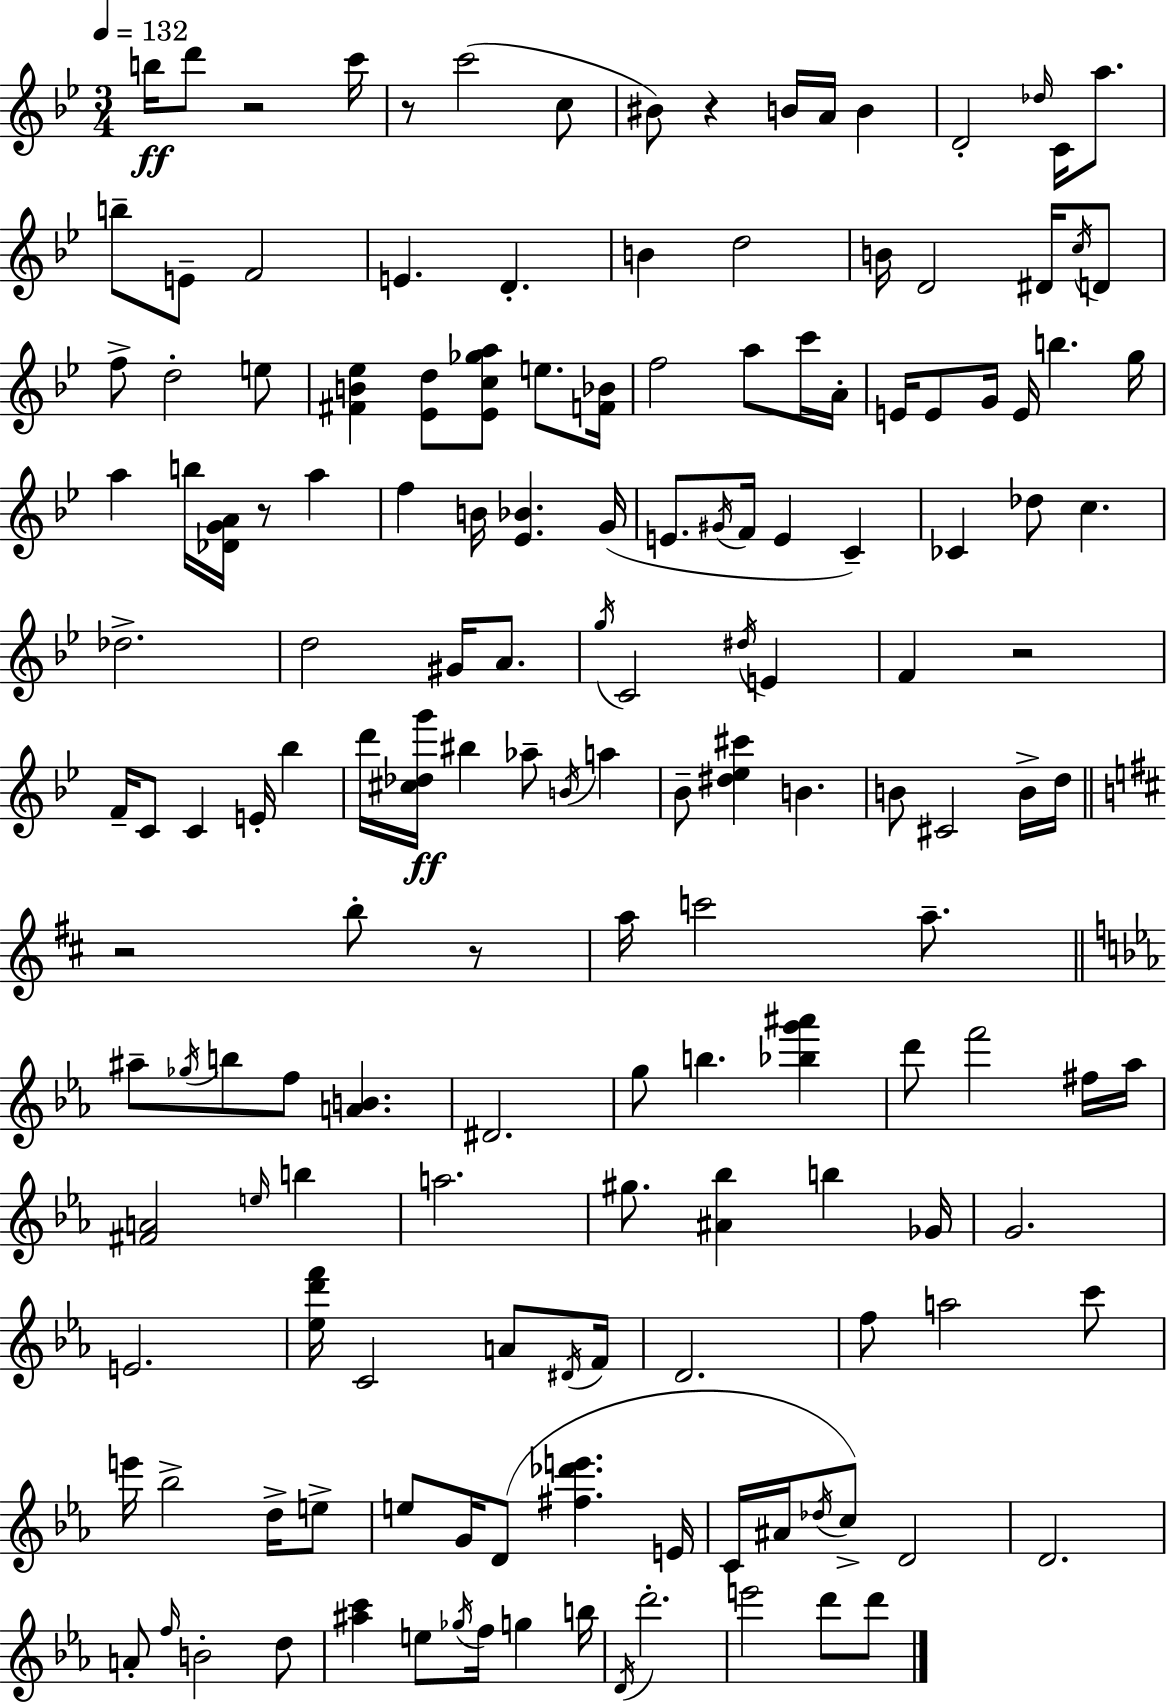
{
  \clef treble
  \numericTimeSignature
  \time 3/4
  \key bes \major
  \tempo 4 = 132
  b''16\ff d'''8 r2 c'''16 | r8 c'''2( c''8 | bis'8) r4 b'16 a'16 b'4 | d'2-. \grace { des''16 } c'16 a''8. | \break b''8-- e'8-- f'2 | e'4. d'4.-. | b'4 d''2 | b'16 d'2 dis'16 \acciaccatura { c''16 } d'8 | \break f''8-> d''2-. e''8 | <fis' b' ees''>4 <ees' d''>8 <ees' c'' ges'' a''>8 e''8. <f' bes'>16 | f''2 a''8 c'''16 a'16-. | e'16 e'8 g'16 e'16 b''4. g''16 | \break a''4 b''16 <des' g' a'>16 r8 a''4 | f''4 b'16 <ees' bes'>4. g'16( | e'8. \acciaccatura { gis'16 } f'16 e'4 c'4--) | ces'4 des''8 c''4. | \break des''2.-> | d''2 gis'16 a'8. | \acciaccatura { g''16 } c'2 \acciaccatura { dis''16 } e'4 | f'4 r2 | \break f'16-- c'8 c'4 e'16-. bes''4 | d'''16 <cis'' des'' g'''>16\ff bis''4 aes''8-- \acciaccatura { b'16 } a''4 | bes'8-- <dis'' ees'' cis'''>4 b'4. | b'8 cis'2 b'16-> d''16 | \break \bar "||" \break \key d \major r2 b''8-. r8 | a''16 c'''2 a''8.-- | \bar "||" \break \key ees \major ais''8-- \acciaccatura { ges''16 } b''8 f''8 <a' b'>4. | dis'2. | g''8 b''4. <bes'' g''' ais'''>4 | d'''8 f'''2 fis''16 aes''16 | \break <fis' a'>2 \grace { e''16 } b''4 | a''2. | gis''8. <ais' bes''>4 b''4 ges'16 | g'2. | \break e'2. | <ees'' d''' f'''>16 c'2 a'8 \acciaccatura { dis'16 } f'16 | d'2. | f''8 a''2 c'''8 | \break e'''16 bes''2-> d''16-> e''8-> | e''8 g'16 d'8( <fis'' des''' e'''>4. e'16 | c'16 ais'16 \acciaccatura { des''16 }) c''8-> d'2 | d'2. | \break a'8-. \grace { f''16 } b'2-. d''8 | <ais'' c'''>4 e''8 \acciaccatura { ges''16 } f''16 g''4 b''16 | \acciaccatura { d'16 } d'''2.-. | e'''2 d'''8 d'''8 | \break \bar "|."
}